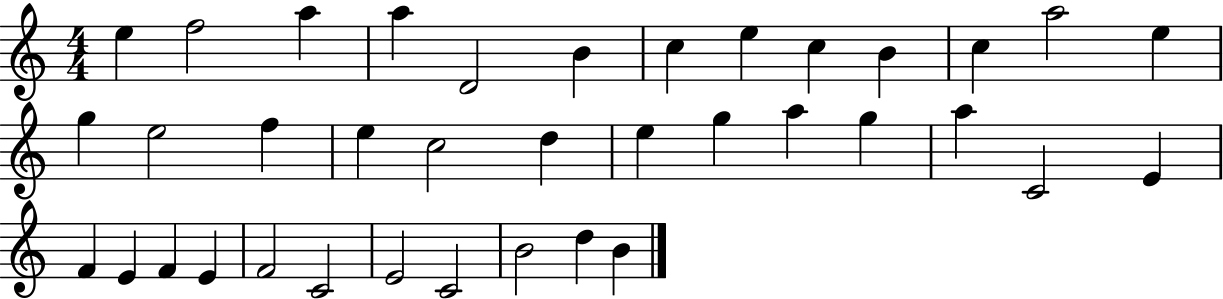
{
  \clef treble
  \numericTimeSignature
  \time 4/4
  \key c \major
  e''4 f''2 a''4 | a''4 d'2 b'4 | c''4 e''4 c''4 b'4 | c''4 a''2 e''4 | \break g''4 e''2 f''4 | e''4 c''2 d''4 | e''4 g''4 a''4 g''4 | a''4 c'2 e'4 | \break f'4 e'4 f'4 e'4 | f'2 c'2 | e'2 c'2 | b'2 d''4 b'4 | \break \bar "|."
}